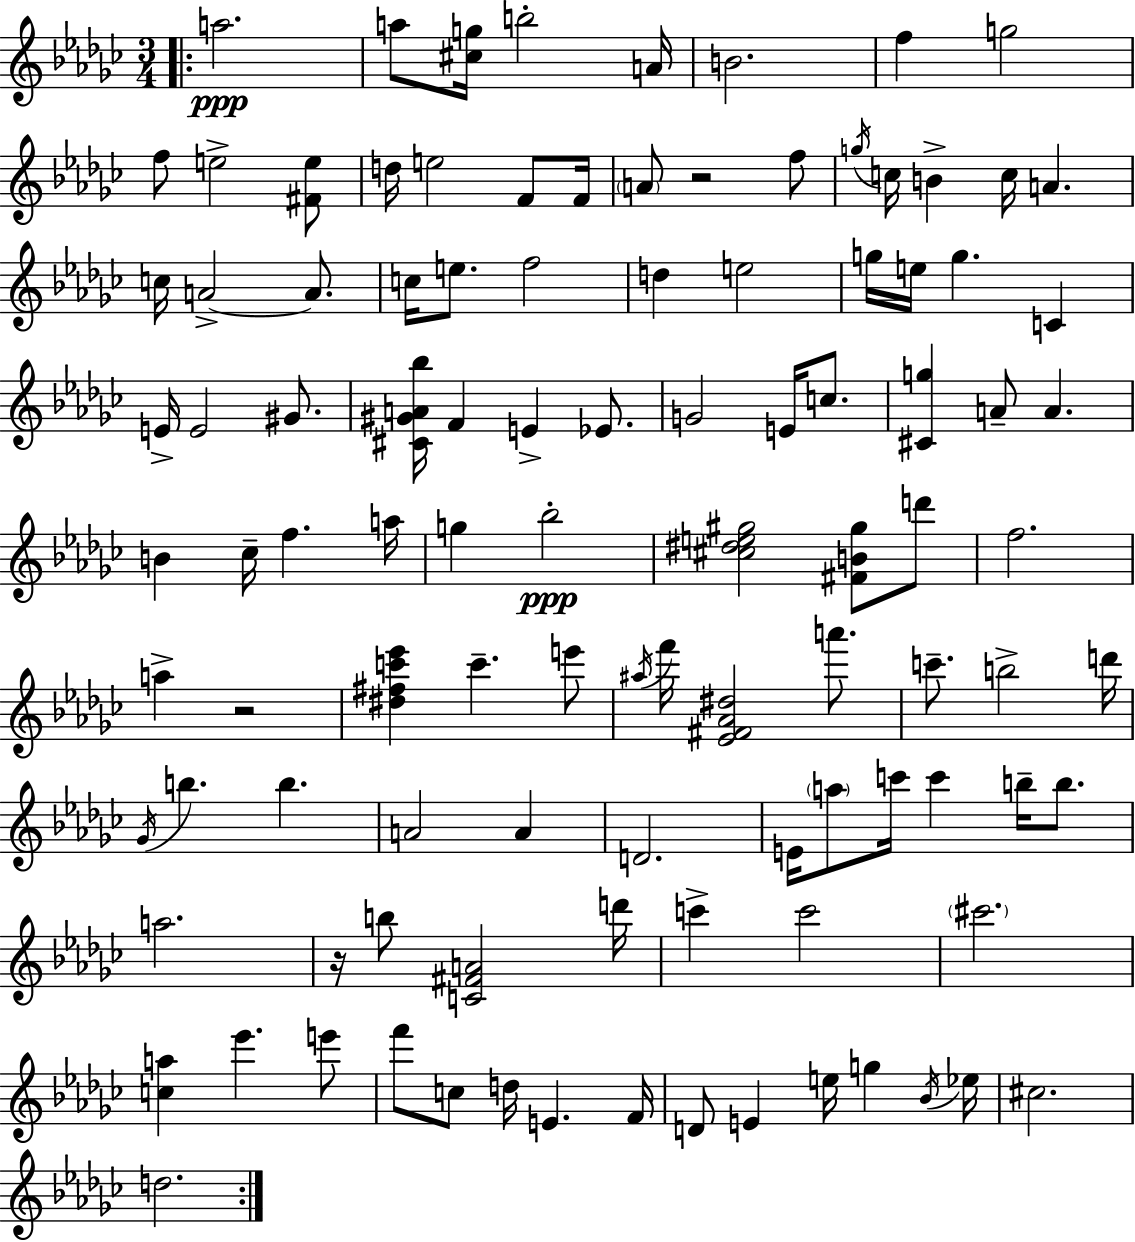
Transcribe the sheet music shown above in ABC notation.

X:1
T:
M:3/4
L:1/8
K:Ebm
|: !ppp!=a6 | =a [^c=g]/2 .=b4 =A/2 | =B6 | f2 =g4 |
f !accent!=e4 [^F=e] | =d/2 =e4 F F/2 | =A z4 f | {/=g/2} =c/2 !accent!=B2 =c/2 =A3 |
=c/2 !accent!=A4- =A3/2 | =c/2 =e3/2 f4 | =d2 =e4 | =g/2 =e/2 =g3 =C2 |
!accent!=E/2 =E4 ^G3/2 | [^C^G=Ab]/2 F2 !accent!=E2 _E3/2 | =G4 =E/2 =c3/2 | [^C=g]2 !tenuto!=A =A3 |
=B2 !tenuto!c/2 f3 =a/2 | =g2 !ppp!.b4 | [^c^d=e^g]4 [^F=B^g] =d' | f6 |
!accent!=a2 z4 | [^d^f=c'e']2 !tenuto!=c'3 =e' | {/^a/2} f'/2 [E^F_A^d]4 =a'3/2 | !tenuto!=c'3/2 !accent!=b4 =d'/2 |
{/G/2} =b3 =b3 | =A4 =A2 | =D6 | =E/2 =a =c'/2 =c'2 !tenuto!=b/2 =b3/2 |
=a6 | z/2 =b [=C^F=A]4 =d'/2 | !accent!=c'2 =c'4 | ^c'6 |
[=c=a]2 e'3 =e' | f' =c =d/2 =E3 F/2 | =D =E2 =e/2 =g2 {/B/2} _e/2 | ^c6 |
=d6 :|